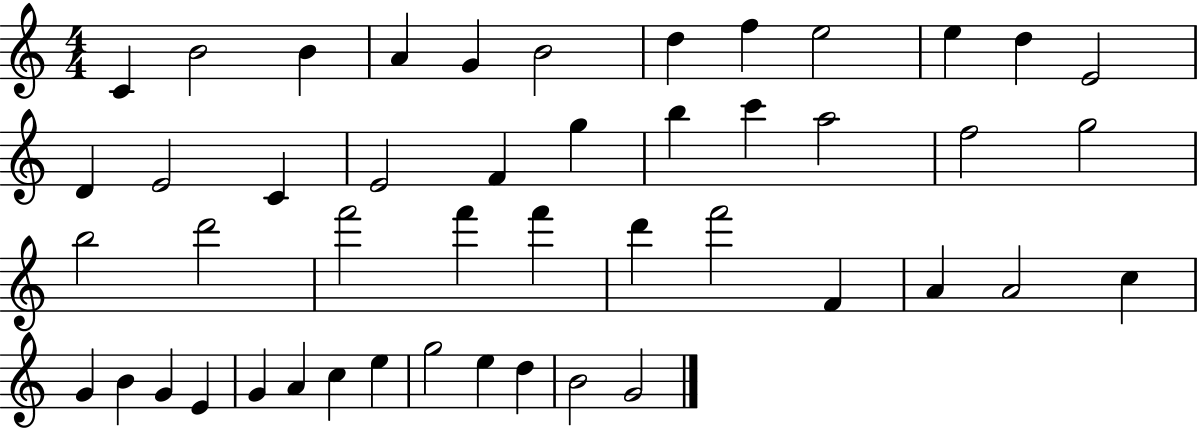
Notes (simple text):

C4/q B4/h B4/q A4/q G4/q B4/h D5/q F5/q E5/h E5/q D5/q E4/h D4/q E4/h C4/q E4/h F4/q G5/q B5/q C6/q A5/h F5/h G5/h B5/h D6/h F6/h F6/q F6/q D6/q F6/h F4/q A4/q A4/h C5/q G4/q B4/q G4/q E4/q G4/q A4/q C5/q E5/q G5/h E5/q D5/q B4/h G4/h